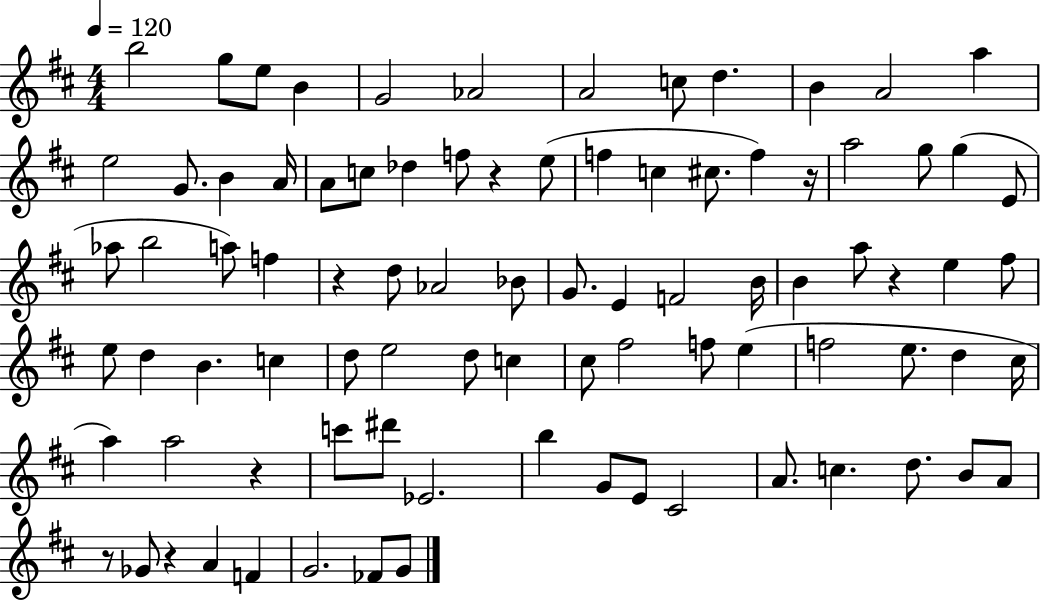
{
  \clef treble
  \numericTimeSignature
  \time 4/4
  \key d \major
  \tempo 4 = 120
  b''2 g''8 e''8 b'4 | g'2 aes'2 | a'2 c''8 d''4. | b'4 a'2 a''4 | \break e''2 g'8. b'4 a'16 | a'8 c''8 des''4 f''8 r4 e''8( | f''4 c''4 cis''8. f''4) r16 | a''2 g''8 g''4( e'8 | \break aes''8 b''2 a''8) f''4 | r4 d''8 aes'2 bes'8 | g'8. e'4 f'2 b'16 | b'4 a''8 r4 e''4 fis''8 | \break e''8 d''4 b'4. c''4 | d''8 e''2 d''8 c''4 | cis''8 fis''2 f''8 e''4( | f''2 e''8. d''4 cis''16 | \break a''4) a''2 r4 | c'''8 dis'''8 ees'2. | b''4 g'8 e'8 cis'2 | a'8. c''4. d''8. b'8 a'8 | \break r8 ges'8 r4 a'4 f'4 | g'2. fes'8 g'8 | \bar "|."
}